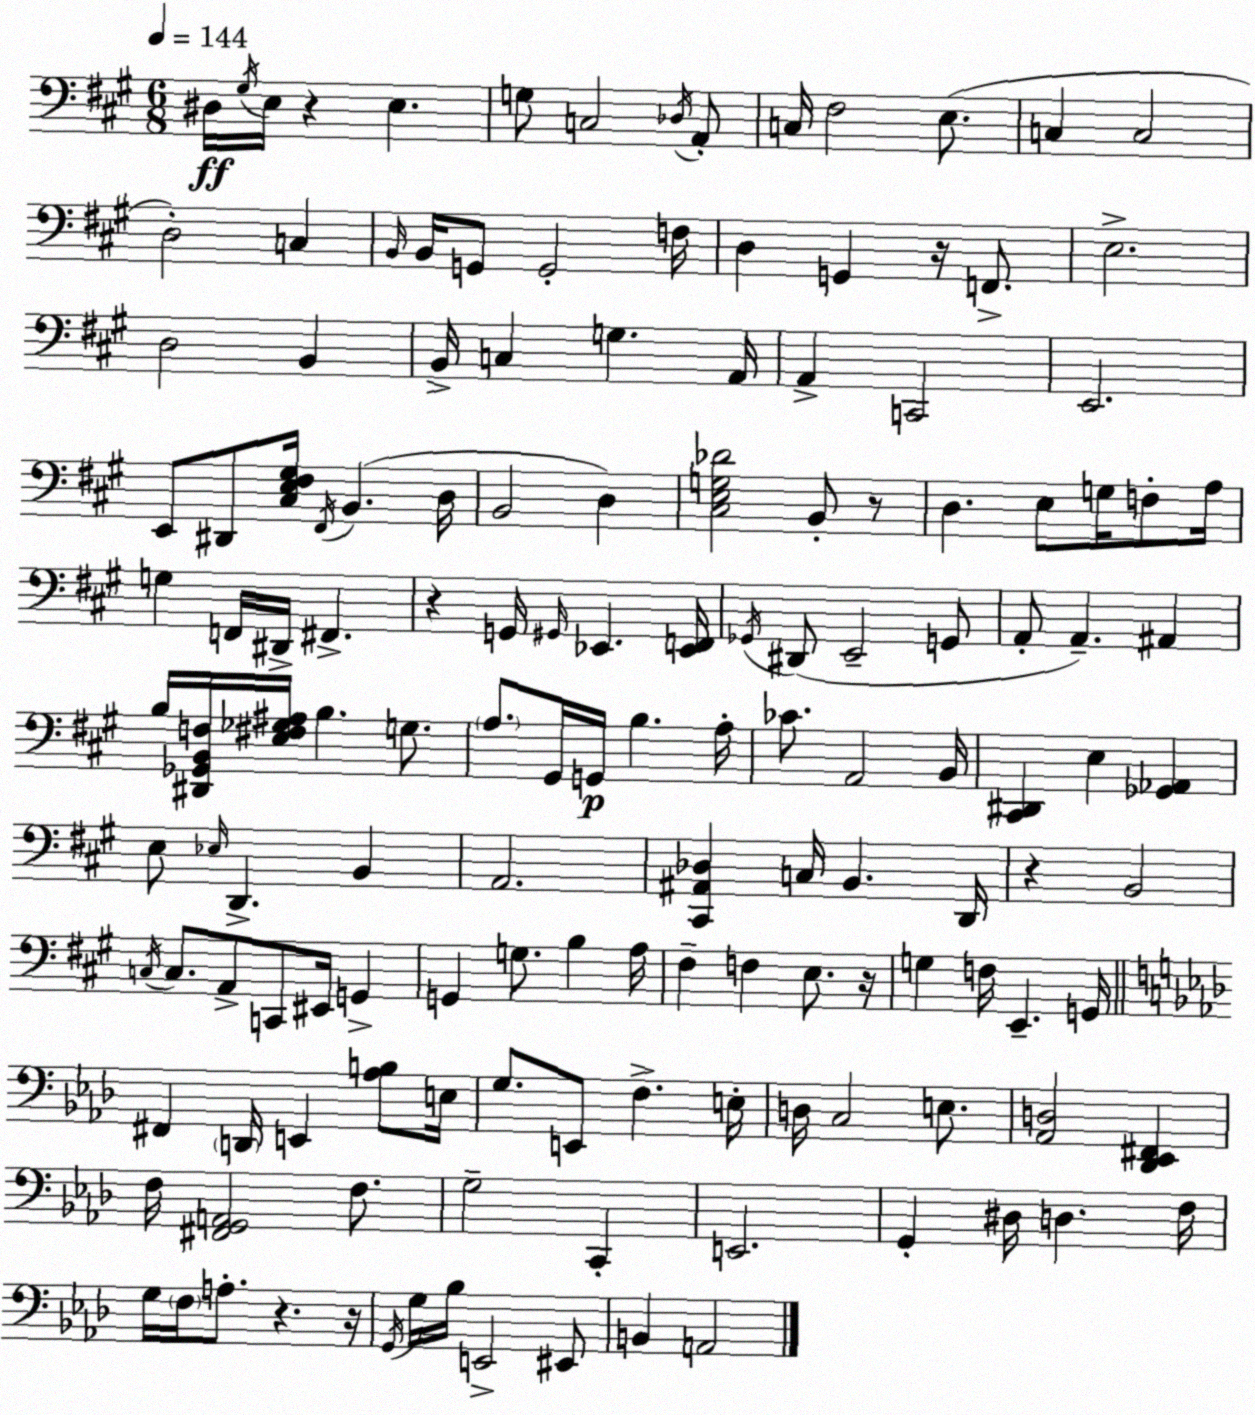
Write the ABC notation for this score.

X:1
T:
M:6/8
L:1/8
Q:1/4=144
K:A clef=bass
!ff!^D,/2 {/G,/2} E,/2 z2 E,3 | =G, =C,4 {/_D,/2} .A,, | =C,/2 F,4 (E,3/2 | =C,2 =C,4 |
.D,4) =C,2 | {B,,/2} B,,/2 =G,, .=G,,4 =F,/2 | D,2 =G,,2 z/2 !accent!=F,,3/2 | !accent!E,6 |
D,4 B,,2 | !accent!B,,/2 =C,2 =G,3 A,,/2 | !accent!A,,2 =C,,4 | E,,6 |
E,, ^D,, [C,E,F,G,]/2 {/F,,/2} (B,,3 =D,/2 | B,,4 D,2) | [C,E,=G,_D]4 .B,, z | D,3 E, =G,/2 .=F, A,/2 |
=G,2 =F,,/2 !accent!^D,,/2 !accent!^F,,3 | z2 =G,,/2 {^G,,/2} _E,,3 [_E,,=F,,]/2 | {/_G,,/2} (^D,, !tenuto!E,,4 =G,, | .A,, !tenuto!A,,3) ^A,,2 |
B,/2 [^D,,_G,,B,,=F,]/2 [E,^F,_G,^A,]/2 B,3 =G,3/2 | A,3/2 G,,/2 !p!=G,,/2 B,3 .A,/2 | _C3/2 A,,4 B,,/2 | [C,,^D,,]2 E,2 [_G,,_A,,]2 |
E, {_E,/2} !accent!D,,3 B,,2 | A,,6 | [C,,^A,,_D,]2 =C,/2 B,,3 =D,,/2 | z2 B,,4 |
{/=C,/2} =C,3/2 !accent!A,, =C,, ^E,,/2 !accent!=G,,2 | =G,,2 =G,3/2 B,2 A,/2 | !tenuto!F,2 =F,2 E,3/2 z/2 | =G,2 =F,/2 !tenuto!E,,3 =G,,/2 ||
K:Ab clef=bass
^F,,2 =D,,/2 =E,,2 [A,=B,] =E,/2 | G,3/2 =E,, !accent!F,3 .=E,/2 | =D,/2 C,4 =E,3/2 | [A,,=D,]4 [_D,,E,,^F,,]2 |
F,/2 [^F,,G,,=A,,]4 =F,3/2 | !tenuto!G,4 .C,,2 | =E,,6 | .G,,2 ^D,/2 =D,3 F,/2 |
G,/2 F,/2 .=A,3/2 z3 z/2 | {/G,,/2} G,/2 B,/2 !accent!=E,,4 ^E,, | =B,,2 =A,,4 |]